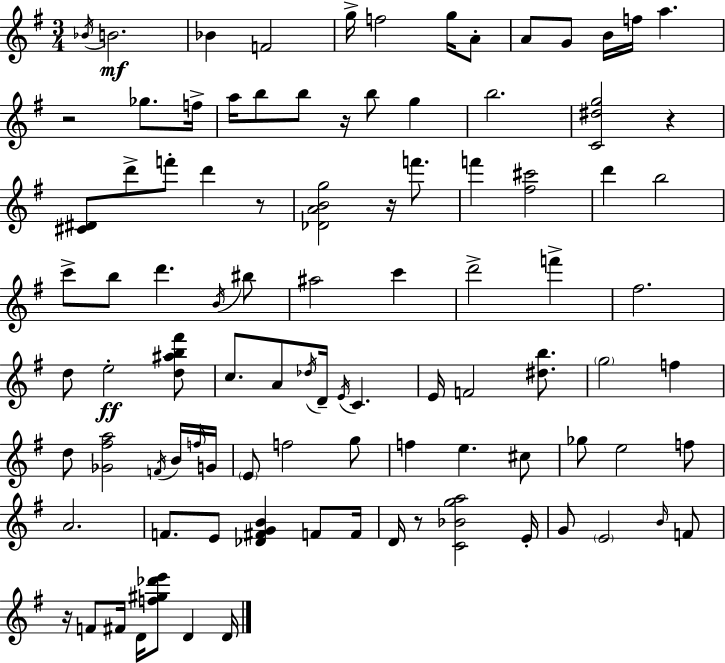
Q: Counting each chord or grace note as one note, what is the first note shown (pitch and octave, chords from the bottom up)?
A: Bb4